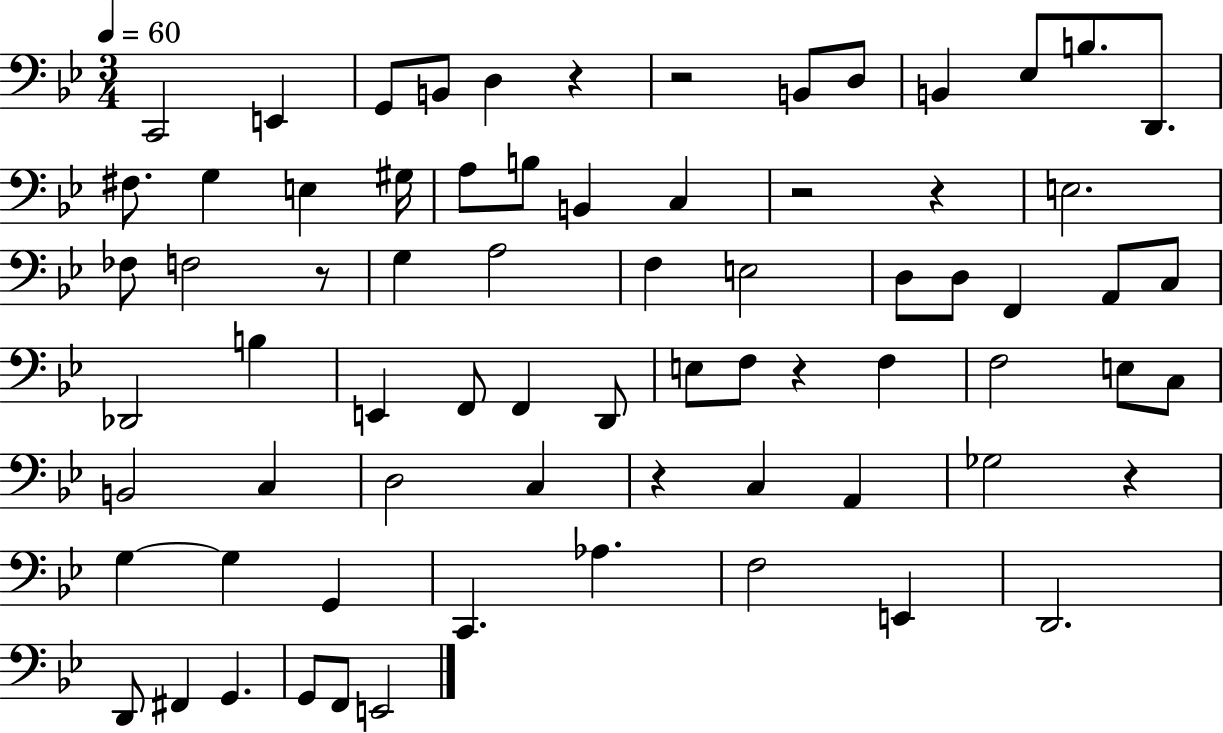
{
  \clef bass
  \numericTimeSignature
  \time 3/4
  \key bes \major
  \tempo 4 = 60
  c,2 e,4 | g,8 b,8 d4 r4 | r2 b,8 d8 | b,4 ees8 b8. d,8. | \break fis8. g4 e4 gis16 | a8 b8 b,4 c4 | r2 r4 | e2. | \break fes8 f2 r8 | g4 a2 | f4 e2 | d8 d8 f,4 a,8 c8 | \break des,2 b4 | e,4 f,8 f,4 d,8 | e8 f8 r4 f4 | f2 e8 c8 | \break b,2 c4 | d2 c4 | r4 c4 a,4 | ges2 r4 | \break g4~ g4 g,4 | c,4. aes4. | f2 e,4 | d,2. | \break d,8 fis,4 g,4. | g,8 f,8 e,2 | \bar "|."
}